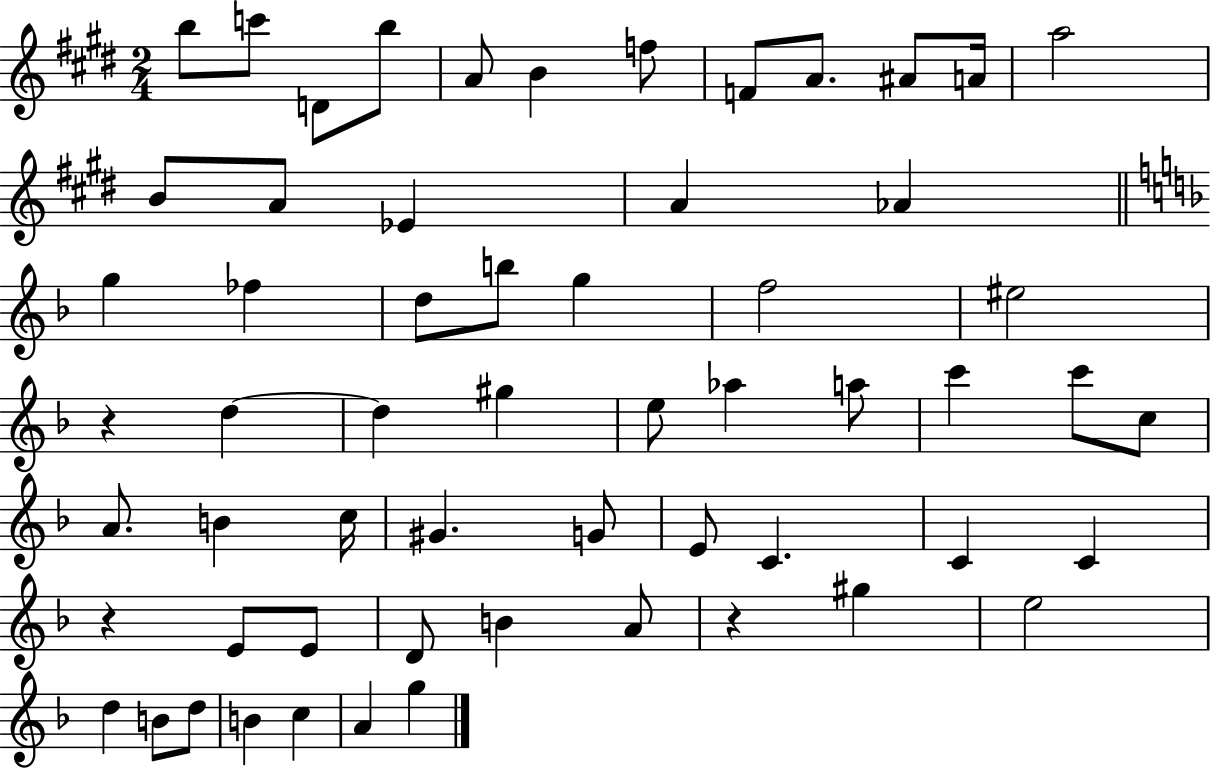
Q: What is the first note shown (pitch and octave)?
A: B5